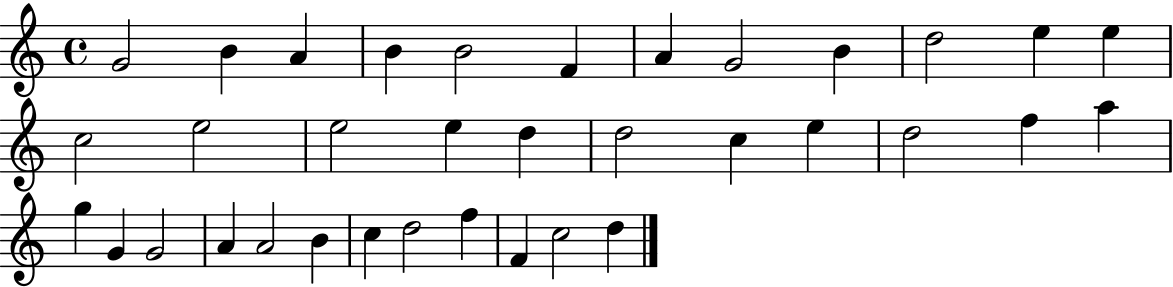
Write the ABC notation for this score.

X:1
T:
M:C
L:1/8
K:C
G4 B2 A2 | B2 B4 F2 | A2 G4 B2 | d4 e2 e2 |
c4 e4 | e4 e2 d2 | d4 c2 e2 | d4 f2 a2 |
g2 G2 G4 | A2 A4 B2 | c2 d4 f2 | F2 c4 d2 |]